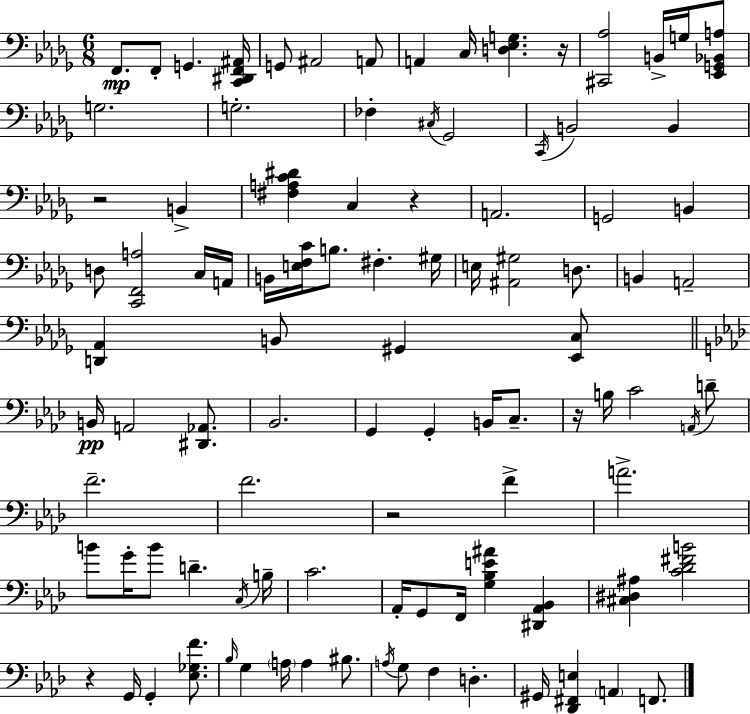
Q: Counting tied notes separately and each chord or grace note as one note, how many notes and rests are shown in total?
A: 98